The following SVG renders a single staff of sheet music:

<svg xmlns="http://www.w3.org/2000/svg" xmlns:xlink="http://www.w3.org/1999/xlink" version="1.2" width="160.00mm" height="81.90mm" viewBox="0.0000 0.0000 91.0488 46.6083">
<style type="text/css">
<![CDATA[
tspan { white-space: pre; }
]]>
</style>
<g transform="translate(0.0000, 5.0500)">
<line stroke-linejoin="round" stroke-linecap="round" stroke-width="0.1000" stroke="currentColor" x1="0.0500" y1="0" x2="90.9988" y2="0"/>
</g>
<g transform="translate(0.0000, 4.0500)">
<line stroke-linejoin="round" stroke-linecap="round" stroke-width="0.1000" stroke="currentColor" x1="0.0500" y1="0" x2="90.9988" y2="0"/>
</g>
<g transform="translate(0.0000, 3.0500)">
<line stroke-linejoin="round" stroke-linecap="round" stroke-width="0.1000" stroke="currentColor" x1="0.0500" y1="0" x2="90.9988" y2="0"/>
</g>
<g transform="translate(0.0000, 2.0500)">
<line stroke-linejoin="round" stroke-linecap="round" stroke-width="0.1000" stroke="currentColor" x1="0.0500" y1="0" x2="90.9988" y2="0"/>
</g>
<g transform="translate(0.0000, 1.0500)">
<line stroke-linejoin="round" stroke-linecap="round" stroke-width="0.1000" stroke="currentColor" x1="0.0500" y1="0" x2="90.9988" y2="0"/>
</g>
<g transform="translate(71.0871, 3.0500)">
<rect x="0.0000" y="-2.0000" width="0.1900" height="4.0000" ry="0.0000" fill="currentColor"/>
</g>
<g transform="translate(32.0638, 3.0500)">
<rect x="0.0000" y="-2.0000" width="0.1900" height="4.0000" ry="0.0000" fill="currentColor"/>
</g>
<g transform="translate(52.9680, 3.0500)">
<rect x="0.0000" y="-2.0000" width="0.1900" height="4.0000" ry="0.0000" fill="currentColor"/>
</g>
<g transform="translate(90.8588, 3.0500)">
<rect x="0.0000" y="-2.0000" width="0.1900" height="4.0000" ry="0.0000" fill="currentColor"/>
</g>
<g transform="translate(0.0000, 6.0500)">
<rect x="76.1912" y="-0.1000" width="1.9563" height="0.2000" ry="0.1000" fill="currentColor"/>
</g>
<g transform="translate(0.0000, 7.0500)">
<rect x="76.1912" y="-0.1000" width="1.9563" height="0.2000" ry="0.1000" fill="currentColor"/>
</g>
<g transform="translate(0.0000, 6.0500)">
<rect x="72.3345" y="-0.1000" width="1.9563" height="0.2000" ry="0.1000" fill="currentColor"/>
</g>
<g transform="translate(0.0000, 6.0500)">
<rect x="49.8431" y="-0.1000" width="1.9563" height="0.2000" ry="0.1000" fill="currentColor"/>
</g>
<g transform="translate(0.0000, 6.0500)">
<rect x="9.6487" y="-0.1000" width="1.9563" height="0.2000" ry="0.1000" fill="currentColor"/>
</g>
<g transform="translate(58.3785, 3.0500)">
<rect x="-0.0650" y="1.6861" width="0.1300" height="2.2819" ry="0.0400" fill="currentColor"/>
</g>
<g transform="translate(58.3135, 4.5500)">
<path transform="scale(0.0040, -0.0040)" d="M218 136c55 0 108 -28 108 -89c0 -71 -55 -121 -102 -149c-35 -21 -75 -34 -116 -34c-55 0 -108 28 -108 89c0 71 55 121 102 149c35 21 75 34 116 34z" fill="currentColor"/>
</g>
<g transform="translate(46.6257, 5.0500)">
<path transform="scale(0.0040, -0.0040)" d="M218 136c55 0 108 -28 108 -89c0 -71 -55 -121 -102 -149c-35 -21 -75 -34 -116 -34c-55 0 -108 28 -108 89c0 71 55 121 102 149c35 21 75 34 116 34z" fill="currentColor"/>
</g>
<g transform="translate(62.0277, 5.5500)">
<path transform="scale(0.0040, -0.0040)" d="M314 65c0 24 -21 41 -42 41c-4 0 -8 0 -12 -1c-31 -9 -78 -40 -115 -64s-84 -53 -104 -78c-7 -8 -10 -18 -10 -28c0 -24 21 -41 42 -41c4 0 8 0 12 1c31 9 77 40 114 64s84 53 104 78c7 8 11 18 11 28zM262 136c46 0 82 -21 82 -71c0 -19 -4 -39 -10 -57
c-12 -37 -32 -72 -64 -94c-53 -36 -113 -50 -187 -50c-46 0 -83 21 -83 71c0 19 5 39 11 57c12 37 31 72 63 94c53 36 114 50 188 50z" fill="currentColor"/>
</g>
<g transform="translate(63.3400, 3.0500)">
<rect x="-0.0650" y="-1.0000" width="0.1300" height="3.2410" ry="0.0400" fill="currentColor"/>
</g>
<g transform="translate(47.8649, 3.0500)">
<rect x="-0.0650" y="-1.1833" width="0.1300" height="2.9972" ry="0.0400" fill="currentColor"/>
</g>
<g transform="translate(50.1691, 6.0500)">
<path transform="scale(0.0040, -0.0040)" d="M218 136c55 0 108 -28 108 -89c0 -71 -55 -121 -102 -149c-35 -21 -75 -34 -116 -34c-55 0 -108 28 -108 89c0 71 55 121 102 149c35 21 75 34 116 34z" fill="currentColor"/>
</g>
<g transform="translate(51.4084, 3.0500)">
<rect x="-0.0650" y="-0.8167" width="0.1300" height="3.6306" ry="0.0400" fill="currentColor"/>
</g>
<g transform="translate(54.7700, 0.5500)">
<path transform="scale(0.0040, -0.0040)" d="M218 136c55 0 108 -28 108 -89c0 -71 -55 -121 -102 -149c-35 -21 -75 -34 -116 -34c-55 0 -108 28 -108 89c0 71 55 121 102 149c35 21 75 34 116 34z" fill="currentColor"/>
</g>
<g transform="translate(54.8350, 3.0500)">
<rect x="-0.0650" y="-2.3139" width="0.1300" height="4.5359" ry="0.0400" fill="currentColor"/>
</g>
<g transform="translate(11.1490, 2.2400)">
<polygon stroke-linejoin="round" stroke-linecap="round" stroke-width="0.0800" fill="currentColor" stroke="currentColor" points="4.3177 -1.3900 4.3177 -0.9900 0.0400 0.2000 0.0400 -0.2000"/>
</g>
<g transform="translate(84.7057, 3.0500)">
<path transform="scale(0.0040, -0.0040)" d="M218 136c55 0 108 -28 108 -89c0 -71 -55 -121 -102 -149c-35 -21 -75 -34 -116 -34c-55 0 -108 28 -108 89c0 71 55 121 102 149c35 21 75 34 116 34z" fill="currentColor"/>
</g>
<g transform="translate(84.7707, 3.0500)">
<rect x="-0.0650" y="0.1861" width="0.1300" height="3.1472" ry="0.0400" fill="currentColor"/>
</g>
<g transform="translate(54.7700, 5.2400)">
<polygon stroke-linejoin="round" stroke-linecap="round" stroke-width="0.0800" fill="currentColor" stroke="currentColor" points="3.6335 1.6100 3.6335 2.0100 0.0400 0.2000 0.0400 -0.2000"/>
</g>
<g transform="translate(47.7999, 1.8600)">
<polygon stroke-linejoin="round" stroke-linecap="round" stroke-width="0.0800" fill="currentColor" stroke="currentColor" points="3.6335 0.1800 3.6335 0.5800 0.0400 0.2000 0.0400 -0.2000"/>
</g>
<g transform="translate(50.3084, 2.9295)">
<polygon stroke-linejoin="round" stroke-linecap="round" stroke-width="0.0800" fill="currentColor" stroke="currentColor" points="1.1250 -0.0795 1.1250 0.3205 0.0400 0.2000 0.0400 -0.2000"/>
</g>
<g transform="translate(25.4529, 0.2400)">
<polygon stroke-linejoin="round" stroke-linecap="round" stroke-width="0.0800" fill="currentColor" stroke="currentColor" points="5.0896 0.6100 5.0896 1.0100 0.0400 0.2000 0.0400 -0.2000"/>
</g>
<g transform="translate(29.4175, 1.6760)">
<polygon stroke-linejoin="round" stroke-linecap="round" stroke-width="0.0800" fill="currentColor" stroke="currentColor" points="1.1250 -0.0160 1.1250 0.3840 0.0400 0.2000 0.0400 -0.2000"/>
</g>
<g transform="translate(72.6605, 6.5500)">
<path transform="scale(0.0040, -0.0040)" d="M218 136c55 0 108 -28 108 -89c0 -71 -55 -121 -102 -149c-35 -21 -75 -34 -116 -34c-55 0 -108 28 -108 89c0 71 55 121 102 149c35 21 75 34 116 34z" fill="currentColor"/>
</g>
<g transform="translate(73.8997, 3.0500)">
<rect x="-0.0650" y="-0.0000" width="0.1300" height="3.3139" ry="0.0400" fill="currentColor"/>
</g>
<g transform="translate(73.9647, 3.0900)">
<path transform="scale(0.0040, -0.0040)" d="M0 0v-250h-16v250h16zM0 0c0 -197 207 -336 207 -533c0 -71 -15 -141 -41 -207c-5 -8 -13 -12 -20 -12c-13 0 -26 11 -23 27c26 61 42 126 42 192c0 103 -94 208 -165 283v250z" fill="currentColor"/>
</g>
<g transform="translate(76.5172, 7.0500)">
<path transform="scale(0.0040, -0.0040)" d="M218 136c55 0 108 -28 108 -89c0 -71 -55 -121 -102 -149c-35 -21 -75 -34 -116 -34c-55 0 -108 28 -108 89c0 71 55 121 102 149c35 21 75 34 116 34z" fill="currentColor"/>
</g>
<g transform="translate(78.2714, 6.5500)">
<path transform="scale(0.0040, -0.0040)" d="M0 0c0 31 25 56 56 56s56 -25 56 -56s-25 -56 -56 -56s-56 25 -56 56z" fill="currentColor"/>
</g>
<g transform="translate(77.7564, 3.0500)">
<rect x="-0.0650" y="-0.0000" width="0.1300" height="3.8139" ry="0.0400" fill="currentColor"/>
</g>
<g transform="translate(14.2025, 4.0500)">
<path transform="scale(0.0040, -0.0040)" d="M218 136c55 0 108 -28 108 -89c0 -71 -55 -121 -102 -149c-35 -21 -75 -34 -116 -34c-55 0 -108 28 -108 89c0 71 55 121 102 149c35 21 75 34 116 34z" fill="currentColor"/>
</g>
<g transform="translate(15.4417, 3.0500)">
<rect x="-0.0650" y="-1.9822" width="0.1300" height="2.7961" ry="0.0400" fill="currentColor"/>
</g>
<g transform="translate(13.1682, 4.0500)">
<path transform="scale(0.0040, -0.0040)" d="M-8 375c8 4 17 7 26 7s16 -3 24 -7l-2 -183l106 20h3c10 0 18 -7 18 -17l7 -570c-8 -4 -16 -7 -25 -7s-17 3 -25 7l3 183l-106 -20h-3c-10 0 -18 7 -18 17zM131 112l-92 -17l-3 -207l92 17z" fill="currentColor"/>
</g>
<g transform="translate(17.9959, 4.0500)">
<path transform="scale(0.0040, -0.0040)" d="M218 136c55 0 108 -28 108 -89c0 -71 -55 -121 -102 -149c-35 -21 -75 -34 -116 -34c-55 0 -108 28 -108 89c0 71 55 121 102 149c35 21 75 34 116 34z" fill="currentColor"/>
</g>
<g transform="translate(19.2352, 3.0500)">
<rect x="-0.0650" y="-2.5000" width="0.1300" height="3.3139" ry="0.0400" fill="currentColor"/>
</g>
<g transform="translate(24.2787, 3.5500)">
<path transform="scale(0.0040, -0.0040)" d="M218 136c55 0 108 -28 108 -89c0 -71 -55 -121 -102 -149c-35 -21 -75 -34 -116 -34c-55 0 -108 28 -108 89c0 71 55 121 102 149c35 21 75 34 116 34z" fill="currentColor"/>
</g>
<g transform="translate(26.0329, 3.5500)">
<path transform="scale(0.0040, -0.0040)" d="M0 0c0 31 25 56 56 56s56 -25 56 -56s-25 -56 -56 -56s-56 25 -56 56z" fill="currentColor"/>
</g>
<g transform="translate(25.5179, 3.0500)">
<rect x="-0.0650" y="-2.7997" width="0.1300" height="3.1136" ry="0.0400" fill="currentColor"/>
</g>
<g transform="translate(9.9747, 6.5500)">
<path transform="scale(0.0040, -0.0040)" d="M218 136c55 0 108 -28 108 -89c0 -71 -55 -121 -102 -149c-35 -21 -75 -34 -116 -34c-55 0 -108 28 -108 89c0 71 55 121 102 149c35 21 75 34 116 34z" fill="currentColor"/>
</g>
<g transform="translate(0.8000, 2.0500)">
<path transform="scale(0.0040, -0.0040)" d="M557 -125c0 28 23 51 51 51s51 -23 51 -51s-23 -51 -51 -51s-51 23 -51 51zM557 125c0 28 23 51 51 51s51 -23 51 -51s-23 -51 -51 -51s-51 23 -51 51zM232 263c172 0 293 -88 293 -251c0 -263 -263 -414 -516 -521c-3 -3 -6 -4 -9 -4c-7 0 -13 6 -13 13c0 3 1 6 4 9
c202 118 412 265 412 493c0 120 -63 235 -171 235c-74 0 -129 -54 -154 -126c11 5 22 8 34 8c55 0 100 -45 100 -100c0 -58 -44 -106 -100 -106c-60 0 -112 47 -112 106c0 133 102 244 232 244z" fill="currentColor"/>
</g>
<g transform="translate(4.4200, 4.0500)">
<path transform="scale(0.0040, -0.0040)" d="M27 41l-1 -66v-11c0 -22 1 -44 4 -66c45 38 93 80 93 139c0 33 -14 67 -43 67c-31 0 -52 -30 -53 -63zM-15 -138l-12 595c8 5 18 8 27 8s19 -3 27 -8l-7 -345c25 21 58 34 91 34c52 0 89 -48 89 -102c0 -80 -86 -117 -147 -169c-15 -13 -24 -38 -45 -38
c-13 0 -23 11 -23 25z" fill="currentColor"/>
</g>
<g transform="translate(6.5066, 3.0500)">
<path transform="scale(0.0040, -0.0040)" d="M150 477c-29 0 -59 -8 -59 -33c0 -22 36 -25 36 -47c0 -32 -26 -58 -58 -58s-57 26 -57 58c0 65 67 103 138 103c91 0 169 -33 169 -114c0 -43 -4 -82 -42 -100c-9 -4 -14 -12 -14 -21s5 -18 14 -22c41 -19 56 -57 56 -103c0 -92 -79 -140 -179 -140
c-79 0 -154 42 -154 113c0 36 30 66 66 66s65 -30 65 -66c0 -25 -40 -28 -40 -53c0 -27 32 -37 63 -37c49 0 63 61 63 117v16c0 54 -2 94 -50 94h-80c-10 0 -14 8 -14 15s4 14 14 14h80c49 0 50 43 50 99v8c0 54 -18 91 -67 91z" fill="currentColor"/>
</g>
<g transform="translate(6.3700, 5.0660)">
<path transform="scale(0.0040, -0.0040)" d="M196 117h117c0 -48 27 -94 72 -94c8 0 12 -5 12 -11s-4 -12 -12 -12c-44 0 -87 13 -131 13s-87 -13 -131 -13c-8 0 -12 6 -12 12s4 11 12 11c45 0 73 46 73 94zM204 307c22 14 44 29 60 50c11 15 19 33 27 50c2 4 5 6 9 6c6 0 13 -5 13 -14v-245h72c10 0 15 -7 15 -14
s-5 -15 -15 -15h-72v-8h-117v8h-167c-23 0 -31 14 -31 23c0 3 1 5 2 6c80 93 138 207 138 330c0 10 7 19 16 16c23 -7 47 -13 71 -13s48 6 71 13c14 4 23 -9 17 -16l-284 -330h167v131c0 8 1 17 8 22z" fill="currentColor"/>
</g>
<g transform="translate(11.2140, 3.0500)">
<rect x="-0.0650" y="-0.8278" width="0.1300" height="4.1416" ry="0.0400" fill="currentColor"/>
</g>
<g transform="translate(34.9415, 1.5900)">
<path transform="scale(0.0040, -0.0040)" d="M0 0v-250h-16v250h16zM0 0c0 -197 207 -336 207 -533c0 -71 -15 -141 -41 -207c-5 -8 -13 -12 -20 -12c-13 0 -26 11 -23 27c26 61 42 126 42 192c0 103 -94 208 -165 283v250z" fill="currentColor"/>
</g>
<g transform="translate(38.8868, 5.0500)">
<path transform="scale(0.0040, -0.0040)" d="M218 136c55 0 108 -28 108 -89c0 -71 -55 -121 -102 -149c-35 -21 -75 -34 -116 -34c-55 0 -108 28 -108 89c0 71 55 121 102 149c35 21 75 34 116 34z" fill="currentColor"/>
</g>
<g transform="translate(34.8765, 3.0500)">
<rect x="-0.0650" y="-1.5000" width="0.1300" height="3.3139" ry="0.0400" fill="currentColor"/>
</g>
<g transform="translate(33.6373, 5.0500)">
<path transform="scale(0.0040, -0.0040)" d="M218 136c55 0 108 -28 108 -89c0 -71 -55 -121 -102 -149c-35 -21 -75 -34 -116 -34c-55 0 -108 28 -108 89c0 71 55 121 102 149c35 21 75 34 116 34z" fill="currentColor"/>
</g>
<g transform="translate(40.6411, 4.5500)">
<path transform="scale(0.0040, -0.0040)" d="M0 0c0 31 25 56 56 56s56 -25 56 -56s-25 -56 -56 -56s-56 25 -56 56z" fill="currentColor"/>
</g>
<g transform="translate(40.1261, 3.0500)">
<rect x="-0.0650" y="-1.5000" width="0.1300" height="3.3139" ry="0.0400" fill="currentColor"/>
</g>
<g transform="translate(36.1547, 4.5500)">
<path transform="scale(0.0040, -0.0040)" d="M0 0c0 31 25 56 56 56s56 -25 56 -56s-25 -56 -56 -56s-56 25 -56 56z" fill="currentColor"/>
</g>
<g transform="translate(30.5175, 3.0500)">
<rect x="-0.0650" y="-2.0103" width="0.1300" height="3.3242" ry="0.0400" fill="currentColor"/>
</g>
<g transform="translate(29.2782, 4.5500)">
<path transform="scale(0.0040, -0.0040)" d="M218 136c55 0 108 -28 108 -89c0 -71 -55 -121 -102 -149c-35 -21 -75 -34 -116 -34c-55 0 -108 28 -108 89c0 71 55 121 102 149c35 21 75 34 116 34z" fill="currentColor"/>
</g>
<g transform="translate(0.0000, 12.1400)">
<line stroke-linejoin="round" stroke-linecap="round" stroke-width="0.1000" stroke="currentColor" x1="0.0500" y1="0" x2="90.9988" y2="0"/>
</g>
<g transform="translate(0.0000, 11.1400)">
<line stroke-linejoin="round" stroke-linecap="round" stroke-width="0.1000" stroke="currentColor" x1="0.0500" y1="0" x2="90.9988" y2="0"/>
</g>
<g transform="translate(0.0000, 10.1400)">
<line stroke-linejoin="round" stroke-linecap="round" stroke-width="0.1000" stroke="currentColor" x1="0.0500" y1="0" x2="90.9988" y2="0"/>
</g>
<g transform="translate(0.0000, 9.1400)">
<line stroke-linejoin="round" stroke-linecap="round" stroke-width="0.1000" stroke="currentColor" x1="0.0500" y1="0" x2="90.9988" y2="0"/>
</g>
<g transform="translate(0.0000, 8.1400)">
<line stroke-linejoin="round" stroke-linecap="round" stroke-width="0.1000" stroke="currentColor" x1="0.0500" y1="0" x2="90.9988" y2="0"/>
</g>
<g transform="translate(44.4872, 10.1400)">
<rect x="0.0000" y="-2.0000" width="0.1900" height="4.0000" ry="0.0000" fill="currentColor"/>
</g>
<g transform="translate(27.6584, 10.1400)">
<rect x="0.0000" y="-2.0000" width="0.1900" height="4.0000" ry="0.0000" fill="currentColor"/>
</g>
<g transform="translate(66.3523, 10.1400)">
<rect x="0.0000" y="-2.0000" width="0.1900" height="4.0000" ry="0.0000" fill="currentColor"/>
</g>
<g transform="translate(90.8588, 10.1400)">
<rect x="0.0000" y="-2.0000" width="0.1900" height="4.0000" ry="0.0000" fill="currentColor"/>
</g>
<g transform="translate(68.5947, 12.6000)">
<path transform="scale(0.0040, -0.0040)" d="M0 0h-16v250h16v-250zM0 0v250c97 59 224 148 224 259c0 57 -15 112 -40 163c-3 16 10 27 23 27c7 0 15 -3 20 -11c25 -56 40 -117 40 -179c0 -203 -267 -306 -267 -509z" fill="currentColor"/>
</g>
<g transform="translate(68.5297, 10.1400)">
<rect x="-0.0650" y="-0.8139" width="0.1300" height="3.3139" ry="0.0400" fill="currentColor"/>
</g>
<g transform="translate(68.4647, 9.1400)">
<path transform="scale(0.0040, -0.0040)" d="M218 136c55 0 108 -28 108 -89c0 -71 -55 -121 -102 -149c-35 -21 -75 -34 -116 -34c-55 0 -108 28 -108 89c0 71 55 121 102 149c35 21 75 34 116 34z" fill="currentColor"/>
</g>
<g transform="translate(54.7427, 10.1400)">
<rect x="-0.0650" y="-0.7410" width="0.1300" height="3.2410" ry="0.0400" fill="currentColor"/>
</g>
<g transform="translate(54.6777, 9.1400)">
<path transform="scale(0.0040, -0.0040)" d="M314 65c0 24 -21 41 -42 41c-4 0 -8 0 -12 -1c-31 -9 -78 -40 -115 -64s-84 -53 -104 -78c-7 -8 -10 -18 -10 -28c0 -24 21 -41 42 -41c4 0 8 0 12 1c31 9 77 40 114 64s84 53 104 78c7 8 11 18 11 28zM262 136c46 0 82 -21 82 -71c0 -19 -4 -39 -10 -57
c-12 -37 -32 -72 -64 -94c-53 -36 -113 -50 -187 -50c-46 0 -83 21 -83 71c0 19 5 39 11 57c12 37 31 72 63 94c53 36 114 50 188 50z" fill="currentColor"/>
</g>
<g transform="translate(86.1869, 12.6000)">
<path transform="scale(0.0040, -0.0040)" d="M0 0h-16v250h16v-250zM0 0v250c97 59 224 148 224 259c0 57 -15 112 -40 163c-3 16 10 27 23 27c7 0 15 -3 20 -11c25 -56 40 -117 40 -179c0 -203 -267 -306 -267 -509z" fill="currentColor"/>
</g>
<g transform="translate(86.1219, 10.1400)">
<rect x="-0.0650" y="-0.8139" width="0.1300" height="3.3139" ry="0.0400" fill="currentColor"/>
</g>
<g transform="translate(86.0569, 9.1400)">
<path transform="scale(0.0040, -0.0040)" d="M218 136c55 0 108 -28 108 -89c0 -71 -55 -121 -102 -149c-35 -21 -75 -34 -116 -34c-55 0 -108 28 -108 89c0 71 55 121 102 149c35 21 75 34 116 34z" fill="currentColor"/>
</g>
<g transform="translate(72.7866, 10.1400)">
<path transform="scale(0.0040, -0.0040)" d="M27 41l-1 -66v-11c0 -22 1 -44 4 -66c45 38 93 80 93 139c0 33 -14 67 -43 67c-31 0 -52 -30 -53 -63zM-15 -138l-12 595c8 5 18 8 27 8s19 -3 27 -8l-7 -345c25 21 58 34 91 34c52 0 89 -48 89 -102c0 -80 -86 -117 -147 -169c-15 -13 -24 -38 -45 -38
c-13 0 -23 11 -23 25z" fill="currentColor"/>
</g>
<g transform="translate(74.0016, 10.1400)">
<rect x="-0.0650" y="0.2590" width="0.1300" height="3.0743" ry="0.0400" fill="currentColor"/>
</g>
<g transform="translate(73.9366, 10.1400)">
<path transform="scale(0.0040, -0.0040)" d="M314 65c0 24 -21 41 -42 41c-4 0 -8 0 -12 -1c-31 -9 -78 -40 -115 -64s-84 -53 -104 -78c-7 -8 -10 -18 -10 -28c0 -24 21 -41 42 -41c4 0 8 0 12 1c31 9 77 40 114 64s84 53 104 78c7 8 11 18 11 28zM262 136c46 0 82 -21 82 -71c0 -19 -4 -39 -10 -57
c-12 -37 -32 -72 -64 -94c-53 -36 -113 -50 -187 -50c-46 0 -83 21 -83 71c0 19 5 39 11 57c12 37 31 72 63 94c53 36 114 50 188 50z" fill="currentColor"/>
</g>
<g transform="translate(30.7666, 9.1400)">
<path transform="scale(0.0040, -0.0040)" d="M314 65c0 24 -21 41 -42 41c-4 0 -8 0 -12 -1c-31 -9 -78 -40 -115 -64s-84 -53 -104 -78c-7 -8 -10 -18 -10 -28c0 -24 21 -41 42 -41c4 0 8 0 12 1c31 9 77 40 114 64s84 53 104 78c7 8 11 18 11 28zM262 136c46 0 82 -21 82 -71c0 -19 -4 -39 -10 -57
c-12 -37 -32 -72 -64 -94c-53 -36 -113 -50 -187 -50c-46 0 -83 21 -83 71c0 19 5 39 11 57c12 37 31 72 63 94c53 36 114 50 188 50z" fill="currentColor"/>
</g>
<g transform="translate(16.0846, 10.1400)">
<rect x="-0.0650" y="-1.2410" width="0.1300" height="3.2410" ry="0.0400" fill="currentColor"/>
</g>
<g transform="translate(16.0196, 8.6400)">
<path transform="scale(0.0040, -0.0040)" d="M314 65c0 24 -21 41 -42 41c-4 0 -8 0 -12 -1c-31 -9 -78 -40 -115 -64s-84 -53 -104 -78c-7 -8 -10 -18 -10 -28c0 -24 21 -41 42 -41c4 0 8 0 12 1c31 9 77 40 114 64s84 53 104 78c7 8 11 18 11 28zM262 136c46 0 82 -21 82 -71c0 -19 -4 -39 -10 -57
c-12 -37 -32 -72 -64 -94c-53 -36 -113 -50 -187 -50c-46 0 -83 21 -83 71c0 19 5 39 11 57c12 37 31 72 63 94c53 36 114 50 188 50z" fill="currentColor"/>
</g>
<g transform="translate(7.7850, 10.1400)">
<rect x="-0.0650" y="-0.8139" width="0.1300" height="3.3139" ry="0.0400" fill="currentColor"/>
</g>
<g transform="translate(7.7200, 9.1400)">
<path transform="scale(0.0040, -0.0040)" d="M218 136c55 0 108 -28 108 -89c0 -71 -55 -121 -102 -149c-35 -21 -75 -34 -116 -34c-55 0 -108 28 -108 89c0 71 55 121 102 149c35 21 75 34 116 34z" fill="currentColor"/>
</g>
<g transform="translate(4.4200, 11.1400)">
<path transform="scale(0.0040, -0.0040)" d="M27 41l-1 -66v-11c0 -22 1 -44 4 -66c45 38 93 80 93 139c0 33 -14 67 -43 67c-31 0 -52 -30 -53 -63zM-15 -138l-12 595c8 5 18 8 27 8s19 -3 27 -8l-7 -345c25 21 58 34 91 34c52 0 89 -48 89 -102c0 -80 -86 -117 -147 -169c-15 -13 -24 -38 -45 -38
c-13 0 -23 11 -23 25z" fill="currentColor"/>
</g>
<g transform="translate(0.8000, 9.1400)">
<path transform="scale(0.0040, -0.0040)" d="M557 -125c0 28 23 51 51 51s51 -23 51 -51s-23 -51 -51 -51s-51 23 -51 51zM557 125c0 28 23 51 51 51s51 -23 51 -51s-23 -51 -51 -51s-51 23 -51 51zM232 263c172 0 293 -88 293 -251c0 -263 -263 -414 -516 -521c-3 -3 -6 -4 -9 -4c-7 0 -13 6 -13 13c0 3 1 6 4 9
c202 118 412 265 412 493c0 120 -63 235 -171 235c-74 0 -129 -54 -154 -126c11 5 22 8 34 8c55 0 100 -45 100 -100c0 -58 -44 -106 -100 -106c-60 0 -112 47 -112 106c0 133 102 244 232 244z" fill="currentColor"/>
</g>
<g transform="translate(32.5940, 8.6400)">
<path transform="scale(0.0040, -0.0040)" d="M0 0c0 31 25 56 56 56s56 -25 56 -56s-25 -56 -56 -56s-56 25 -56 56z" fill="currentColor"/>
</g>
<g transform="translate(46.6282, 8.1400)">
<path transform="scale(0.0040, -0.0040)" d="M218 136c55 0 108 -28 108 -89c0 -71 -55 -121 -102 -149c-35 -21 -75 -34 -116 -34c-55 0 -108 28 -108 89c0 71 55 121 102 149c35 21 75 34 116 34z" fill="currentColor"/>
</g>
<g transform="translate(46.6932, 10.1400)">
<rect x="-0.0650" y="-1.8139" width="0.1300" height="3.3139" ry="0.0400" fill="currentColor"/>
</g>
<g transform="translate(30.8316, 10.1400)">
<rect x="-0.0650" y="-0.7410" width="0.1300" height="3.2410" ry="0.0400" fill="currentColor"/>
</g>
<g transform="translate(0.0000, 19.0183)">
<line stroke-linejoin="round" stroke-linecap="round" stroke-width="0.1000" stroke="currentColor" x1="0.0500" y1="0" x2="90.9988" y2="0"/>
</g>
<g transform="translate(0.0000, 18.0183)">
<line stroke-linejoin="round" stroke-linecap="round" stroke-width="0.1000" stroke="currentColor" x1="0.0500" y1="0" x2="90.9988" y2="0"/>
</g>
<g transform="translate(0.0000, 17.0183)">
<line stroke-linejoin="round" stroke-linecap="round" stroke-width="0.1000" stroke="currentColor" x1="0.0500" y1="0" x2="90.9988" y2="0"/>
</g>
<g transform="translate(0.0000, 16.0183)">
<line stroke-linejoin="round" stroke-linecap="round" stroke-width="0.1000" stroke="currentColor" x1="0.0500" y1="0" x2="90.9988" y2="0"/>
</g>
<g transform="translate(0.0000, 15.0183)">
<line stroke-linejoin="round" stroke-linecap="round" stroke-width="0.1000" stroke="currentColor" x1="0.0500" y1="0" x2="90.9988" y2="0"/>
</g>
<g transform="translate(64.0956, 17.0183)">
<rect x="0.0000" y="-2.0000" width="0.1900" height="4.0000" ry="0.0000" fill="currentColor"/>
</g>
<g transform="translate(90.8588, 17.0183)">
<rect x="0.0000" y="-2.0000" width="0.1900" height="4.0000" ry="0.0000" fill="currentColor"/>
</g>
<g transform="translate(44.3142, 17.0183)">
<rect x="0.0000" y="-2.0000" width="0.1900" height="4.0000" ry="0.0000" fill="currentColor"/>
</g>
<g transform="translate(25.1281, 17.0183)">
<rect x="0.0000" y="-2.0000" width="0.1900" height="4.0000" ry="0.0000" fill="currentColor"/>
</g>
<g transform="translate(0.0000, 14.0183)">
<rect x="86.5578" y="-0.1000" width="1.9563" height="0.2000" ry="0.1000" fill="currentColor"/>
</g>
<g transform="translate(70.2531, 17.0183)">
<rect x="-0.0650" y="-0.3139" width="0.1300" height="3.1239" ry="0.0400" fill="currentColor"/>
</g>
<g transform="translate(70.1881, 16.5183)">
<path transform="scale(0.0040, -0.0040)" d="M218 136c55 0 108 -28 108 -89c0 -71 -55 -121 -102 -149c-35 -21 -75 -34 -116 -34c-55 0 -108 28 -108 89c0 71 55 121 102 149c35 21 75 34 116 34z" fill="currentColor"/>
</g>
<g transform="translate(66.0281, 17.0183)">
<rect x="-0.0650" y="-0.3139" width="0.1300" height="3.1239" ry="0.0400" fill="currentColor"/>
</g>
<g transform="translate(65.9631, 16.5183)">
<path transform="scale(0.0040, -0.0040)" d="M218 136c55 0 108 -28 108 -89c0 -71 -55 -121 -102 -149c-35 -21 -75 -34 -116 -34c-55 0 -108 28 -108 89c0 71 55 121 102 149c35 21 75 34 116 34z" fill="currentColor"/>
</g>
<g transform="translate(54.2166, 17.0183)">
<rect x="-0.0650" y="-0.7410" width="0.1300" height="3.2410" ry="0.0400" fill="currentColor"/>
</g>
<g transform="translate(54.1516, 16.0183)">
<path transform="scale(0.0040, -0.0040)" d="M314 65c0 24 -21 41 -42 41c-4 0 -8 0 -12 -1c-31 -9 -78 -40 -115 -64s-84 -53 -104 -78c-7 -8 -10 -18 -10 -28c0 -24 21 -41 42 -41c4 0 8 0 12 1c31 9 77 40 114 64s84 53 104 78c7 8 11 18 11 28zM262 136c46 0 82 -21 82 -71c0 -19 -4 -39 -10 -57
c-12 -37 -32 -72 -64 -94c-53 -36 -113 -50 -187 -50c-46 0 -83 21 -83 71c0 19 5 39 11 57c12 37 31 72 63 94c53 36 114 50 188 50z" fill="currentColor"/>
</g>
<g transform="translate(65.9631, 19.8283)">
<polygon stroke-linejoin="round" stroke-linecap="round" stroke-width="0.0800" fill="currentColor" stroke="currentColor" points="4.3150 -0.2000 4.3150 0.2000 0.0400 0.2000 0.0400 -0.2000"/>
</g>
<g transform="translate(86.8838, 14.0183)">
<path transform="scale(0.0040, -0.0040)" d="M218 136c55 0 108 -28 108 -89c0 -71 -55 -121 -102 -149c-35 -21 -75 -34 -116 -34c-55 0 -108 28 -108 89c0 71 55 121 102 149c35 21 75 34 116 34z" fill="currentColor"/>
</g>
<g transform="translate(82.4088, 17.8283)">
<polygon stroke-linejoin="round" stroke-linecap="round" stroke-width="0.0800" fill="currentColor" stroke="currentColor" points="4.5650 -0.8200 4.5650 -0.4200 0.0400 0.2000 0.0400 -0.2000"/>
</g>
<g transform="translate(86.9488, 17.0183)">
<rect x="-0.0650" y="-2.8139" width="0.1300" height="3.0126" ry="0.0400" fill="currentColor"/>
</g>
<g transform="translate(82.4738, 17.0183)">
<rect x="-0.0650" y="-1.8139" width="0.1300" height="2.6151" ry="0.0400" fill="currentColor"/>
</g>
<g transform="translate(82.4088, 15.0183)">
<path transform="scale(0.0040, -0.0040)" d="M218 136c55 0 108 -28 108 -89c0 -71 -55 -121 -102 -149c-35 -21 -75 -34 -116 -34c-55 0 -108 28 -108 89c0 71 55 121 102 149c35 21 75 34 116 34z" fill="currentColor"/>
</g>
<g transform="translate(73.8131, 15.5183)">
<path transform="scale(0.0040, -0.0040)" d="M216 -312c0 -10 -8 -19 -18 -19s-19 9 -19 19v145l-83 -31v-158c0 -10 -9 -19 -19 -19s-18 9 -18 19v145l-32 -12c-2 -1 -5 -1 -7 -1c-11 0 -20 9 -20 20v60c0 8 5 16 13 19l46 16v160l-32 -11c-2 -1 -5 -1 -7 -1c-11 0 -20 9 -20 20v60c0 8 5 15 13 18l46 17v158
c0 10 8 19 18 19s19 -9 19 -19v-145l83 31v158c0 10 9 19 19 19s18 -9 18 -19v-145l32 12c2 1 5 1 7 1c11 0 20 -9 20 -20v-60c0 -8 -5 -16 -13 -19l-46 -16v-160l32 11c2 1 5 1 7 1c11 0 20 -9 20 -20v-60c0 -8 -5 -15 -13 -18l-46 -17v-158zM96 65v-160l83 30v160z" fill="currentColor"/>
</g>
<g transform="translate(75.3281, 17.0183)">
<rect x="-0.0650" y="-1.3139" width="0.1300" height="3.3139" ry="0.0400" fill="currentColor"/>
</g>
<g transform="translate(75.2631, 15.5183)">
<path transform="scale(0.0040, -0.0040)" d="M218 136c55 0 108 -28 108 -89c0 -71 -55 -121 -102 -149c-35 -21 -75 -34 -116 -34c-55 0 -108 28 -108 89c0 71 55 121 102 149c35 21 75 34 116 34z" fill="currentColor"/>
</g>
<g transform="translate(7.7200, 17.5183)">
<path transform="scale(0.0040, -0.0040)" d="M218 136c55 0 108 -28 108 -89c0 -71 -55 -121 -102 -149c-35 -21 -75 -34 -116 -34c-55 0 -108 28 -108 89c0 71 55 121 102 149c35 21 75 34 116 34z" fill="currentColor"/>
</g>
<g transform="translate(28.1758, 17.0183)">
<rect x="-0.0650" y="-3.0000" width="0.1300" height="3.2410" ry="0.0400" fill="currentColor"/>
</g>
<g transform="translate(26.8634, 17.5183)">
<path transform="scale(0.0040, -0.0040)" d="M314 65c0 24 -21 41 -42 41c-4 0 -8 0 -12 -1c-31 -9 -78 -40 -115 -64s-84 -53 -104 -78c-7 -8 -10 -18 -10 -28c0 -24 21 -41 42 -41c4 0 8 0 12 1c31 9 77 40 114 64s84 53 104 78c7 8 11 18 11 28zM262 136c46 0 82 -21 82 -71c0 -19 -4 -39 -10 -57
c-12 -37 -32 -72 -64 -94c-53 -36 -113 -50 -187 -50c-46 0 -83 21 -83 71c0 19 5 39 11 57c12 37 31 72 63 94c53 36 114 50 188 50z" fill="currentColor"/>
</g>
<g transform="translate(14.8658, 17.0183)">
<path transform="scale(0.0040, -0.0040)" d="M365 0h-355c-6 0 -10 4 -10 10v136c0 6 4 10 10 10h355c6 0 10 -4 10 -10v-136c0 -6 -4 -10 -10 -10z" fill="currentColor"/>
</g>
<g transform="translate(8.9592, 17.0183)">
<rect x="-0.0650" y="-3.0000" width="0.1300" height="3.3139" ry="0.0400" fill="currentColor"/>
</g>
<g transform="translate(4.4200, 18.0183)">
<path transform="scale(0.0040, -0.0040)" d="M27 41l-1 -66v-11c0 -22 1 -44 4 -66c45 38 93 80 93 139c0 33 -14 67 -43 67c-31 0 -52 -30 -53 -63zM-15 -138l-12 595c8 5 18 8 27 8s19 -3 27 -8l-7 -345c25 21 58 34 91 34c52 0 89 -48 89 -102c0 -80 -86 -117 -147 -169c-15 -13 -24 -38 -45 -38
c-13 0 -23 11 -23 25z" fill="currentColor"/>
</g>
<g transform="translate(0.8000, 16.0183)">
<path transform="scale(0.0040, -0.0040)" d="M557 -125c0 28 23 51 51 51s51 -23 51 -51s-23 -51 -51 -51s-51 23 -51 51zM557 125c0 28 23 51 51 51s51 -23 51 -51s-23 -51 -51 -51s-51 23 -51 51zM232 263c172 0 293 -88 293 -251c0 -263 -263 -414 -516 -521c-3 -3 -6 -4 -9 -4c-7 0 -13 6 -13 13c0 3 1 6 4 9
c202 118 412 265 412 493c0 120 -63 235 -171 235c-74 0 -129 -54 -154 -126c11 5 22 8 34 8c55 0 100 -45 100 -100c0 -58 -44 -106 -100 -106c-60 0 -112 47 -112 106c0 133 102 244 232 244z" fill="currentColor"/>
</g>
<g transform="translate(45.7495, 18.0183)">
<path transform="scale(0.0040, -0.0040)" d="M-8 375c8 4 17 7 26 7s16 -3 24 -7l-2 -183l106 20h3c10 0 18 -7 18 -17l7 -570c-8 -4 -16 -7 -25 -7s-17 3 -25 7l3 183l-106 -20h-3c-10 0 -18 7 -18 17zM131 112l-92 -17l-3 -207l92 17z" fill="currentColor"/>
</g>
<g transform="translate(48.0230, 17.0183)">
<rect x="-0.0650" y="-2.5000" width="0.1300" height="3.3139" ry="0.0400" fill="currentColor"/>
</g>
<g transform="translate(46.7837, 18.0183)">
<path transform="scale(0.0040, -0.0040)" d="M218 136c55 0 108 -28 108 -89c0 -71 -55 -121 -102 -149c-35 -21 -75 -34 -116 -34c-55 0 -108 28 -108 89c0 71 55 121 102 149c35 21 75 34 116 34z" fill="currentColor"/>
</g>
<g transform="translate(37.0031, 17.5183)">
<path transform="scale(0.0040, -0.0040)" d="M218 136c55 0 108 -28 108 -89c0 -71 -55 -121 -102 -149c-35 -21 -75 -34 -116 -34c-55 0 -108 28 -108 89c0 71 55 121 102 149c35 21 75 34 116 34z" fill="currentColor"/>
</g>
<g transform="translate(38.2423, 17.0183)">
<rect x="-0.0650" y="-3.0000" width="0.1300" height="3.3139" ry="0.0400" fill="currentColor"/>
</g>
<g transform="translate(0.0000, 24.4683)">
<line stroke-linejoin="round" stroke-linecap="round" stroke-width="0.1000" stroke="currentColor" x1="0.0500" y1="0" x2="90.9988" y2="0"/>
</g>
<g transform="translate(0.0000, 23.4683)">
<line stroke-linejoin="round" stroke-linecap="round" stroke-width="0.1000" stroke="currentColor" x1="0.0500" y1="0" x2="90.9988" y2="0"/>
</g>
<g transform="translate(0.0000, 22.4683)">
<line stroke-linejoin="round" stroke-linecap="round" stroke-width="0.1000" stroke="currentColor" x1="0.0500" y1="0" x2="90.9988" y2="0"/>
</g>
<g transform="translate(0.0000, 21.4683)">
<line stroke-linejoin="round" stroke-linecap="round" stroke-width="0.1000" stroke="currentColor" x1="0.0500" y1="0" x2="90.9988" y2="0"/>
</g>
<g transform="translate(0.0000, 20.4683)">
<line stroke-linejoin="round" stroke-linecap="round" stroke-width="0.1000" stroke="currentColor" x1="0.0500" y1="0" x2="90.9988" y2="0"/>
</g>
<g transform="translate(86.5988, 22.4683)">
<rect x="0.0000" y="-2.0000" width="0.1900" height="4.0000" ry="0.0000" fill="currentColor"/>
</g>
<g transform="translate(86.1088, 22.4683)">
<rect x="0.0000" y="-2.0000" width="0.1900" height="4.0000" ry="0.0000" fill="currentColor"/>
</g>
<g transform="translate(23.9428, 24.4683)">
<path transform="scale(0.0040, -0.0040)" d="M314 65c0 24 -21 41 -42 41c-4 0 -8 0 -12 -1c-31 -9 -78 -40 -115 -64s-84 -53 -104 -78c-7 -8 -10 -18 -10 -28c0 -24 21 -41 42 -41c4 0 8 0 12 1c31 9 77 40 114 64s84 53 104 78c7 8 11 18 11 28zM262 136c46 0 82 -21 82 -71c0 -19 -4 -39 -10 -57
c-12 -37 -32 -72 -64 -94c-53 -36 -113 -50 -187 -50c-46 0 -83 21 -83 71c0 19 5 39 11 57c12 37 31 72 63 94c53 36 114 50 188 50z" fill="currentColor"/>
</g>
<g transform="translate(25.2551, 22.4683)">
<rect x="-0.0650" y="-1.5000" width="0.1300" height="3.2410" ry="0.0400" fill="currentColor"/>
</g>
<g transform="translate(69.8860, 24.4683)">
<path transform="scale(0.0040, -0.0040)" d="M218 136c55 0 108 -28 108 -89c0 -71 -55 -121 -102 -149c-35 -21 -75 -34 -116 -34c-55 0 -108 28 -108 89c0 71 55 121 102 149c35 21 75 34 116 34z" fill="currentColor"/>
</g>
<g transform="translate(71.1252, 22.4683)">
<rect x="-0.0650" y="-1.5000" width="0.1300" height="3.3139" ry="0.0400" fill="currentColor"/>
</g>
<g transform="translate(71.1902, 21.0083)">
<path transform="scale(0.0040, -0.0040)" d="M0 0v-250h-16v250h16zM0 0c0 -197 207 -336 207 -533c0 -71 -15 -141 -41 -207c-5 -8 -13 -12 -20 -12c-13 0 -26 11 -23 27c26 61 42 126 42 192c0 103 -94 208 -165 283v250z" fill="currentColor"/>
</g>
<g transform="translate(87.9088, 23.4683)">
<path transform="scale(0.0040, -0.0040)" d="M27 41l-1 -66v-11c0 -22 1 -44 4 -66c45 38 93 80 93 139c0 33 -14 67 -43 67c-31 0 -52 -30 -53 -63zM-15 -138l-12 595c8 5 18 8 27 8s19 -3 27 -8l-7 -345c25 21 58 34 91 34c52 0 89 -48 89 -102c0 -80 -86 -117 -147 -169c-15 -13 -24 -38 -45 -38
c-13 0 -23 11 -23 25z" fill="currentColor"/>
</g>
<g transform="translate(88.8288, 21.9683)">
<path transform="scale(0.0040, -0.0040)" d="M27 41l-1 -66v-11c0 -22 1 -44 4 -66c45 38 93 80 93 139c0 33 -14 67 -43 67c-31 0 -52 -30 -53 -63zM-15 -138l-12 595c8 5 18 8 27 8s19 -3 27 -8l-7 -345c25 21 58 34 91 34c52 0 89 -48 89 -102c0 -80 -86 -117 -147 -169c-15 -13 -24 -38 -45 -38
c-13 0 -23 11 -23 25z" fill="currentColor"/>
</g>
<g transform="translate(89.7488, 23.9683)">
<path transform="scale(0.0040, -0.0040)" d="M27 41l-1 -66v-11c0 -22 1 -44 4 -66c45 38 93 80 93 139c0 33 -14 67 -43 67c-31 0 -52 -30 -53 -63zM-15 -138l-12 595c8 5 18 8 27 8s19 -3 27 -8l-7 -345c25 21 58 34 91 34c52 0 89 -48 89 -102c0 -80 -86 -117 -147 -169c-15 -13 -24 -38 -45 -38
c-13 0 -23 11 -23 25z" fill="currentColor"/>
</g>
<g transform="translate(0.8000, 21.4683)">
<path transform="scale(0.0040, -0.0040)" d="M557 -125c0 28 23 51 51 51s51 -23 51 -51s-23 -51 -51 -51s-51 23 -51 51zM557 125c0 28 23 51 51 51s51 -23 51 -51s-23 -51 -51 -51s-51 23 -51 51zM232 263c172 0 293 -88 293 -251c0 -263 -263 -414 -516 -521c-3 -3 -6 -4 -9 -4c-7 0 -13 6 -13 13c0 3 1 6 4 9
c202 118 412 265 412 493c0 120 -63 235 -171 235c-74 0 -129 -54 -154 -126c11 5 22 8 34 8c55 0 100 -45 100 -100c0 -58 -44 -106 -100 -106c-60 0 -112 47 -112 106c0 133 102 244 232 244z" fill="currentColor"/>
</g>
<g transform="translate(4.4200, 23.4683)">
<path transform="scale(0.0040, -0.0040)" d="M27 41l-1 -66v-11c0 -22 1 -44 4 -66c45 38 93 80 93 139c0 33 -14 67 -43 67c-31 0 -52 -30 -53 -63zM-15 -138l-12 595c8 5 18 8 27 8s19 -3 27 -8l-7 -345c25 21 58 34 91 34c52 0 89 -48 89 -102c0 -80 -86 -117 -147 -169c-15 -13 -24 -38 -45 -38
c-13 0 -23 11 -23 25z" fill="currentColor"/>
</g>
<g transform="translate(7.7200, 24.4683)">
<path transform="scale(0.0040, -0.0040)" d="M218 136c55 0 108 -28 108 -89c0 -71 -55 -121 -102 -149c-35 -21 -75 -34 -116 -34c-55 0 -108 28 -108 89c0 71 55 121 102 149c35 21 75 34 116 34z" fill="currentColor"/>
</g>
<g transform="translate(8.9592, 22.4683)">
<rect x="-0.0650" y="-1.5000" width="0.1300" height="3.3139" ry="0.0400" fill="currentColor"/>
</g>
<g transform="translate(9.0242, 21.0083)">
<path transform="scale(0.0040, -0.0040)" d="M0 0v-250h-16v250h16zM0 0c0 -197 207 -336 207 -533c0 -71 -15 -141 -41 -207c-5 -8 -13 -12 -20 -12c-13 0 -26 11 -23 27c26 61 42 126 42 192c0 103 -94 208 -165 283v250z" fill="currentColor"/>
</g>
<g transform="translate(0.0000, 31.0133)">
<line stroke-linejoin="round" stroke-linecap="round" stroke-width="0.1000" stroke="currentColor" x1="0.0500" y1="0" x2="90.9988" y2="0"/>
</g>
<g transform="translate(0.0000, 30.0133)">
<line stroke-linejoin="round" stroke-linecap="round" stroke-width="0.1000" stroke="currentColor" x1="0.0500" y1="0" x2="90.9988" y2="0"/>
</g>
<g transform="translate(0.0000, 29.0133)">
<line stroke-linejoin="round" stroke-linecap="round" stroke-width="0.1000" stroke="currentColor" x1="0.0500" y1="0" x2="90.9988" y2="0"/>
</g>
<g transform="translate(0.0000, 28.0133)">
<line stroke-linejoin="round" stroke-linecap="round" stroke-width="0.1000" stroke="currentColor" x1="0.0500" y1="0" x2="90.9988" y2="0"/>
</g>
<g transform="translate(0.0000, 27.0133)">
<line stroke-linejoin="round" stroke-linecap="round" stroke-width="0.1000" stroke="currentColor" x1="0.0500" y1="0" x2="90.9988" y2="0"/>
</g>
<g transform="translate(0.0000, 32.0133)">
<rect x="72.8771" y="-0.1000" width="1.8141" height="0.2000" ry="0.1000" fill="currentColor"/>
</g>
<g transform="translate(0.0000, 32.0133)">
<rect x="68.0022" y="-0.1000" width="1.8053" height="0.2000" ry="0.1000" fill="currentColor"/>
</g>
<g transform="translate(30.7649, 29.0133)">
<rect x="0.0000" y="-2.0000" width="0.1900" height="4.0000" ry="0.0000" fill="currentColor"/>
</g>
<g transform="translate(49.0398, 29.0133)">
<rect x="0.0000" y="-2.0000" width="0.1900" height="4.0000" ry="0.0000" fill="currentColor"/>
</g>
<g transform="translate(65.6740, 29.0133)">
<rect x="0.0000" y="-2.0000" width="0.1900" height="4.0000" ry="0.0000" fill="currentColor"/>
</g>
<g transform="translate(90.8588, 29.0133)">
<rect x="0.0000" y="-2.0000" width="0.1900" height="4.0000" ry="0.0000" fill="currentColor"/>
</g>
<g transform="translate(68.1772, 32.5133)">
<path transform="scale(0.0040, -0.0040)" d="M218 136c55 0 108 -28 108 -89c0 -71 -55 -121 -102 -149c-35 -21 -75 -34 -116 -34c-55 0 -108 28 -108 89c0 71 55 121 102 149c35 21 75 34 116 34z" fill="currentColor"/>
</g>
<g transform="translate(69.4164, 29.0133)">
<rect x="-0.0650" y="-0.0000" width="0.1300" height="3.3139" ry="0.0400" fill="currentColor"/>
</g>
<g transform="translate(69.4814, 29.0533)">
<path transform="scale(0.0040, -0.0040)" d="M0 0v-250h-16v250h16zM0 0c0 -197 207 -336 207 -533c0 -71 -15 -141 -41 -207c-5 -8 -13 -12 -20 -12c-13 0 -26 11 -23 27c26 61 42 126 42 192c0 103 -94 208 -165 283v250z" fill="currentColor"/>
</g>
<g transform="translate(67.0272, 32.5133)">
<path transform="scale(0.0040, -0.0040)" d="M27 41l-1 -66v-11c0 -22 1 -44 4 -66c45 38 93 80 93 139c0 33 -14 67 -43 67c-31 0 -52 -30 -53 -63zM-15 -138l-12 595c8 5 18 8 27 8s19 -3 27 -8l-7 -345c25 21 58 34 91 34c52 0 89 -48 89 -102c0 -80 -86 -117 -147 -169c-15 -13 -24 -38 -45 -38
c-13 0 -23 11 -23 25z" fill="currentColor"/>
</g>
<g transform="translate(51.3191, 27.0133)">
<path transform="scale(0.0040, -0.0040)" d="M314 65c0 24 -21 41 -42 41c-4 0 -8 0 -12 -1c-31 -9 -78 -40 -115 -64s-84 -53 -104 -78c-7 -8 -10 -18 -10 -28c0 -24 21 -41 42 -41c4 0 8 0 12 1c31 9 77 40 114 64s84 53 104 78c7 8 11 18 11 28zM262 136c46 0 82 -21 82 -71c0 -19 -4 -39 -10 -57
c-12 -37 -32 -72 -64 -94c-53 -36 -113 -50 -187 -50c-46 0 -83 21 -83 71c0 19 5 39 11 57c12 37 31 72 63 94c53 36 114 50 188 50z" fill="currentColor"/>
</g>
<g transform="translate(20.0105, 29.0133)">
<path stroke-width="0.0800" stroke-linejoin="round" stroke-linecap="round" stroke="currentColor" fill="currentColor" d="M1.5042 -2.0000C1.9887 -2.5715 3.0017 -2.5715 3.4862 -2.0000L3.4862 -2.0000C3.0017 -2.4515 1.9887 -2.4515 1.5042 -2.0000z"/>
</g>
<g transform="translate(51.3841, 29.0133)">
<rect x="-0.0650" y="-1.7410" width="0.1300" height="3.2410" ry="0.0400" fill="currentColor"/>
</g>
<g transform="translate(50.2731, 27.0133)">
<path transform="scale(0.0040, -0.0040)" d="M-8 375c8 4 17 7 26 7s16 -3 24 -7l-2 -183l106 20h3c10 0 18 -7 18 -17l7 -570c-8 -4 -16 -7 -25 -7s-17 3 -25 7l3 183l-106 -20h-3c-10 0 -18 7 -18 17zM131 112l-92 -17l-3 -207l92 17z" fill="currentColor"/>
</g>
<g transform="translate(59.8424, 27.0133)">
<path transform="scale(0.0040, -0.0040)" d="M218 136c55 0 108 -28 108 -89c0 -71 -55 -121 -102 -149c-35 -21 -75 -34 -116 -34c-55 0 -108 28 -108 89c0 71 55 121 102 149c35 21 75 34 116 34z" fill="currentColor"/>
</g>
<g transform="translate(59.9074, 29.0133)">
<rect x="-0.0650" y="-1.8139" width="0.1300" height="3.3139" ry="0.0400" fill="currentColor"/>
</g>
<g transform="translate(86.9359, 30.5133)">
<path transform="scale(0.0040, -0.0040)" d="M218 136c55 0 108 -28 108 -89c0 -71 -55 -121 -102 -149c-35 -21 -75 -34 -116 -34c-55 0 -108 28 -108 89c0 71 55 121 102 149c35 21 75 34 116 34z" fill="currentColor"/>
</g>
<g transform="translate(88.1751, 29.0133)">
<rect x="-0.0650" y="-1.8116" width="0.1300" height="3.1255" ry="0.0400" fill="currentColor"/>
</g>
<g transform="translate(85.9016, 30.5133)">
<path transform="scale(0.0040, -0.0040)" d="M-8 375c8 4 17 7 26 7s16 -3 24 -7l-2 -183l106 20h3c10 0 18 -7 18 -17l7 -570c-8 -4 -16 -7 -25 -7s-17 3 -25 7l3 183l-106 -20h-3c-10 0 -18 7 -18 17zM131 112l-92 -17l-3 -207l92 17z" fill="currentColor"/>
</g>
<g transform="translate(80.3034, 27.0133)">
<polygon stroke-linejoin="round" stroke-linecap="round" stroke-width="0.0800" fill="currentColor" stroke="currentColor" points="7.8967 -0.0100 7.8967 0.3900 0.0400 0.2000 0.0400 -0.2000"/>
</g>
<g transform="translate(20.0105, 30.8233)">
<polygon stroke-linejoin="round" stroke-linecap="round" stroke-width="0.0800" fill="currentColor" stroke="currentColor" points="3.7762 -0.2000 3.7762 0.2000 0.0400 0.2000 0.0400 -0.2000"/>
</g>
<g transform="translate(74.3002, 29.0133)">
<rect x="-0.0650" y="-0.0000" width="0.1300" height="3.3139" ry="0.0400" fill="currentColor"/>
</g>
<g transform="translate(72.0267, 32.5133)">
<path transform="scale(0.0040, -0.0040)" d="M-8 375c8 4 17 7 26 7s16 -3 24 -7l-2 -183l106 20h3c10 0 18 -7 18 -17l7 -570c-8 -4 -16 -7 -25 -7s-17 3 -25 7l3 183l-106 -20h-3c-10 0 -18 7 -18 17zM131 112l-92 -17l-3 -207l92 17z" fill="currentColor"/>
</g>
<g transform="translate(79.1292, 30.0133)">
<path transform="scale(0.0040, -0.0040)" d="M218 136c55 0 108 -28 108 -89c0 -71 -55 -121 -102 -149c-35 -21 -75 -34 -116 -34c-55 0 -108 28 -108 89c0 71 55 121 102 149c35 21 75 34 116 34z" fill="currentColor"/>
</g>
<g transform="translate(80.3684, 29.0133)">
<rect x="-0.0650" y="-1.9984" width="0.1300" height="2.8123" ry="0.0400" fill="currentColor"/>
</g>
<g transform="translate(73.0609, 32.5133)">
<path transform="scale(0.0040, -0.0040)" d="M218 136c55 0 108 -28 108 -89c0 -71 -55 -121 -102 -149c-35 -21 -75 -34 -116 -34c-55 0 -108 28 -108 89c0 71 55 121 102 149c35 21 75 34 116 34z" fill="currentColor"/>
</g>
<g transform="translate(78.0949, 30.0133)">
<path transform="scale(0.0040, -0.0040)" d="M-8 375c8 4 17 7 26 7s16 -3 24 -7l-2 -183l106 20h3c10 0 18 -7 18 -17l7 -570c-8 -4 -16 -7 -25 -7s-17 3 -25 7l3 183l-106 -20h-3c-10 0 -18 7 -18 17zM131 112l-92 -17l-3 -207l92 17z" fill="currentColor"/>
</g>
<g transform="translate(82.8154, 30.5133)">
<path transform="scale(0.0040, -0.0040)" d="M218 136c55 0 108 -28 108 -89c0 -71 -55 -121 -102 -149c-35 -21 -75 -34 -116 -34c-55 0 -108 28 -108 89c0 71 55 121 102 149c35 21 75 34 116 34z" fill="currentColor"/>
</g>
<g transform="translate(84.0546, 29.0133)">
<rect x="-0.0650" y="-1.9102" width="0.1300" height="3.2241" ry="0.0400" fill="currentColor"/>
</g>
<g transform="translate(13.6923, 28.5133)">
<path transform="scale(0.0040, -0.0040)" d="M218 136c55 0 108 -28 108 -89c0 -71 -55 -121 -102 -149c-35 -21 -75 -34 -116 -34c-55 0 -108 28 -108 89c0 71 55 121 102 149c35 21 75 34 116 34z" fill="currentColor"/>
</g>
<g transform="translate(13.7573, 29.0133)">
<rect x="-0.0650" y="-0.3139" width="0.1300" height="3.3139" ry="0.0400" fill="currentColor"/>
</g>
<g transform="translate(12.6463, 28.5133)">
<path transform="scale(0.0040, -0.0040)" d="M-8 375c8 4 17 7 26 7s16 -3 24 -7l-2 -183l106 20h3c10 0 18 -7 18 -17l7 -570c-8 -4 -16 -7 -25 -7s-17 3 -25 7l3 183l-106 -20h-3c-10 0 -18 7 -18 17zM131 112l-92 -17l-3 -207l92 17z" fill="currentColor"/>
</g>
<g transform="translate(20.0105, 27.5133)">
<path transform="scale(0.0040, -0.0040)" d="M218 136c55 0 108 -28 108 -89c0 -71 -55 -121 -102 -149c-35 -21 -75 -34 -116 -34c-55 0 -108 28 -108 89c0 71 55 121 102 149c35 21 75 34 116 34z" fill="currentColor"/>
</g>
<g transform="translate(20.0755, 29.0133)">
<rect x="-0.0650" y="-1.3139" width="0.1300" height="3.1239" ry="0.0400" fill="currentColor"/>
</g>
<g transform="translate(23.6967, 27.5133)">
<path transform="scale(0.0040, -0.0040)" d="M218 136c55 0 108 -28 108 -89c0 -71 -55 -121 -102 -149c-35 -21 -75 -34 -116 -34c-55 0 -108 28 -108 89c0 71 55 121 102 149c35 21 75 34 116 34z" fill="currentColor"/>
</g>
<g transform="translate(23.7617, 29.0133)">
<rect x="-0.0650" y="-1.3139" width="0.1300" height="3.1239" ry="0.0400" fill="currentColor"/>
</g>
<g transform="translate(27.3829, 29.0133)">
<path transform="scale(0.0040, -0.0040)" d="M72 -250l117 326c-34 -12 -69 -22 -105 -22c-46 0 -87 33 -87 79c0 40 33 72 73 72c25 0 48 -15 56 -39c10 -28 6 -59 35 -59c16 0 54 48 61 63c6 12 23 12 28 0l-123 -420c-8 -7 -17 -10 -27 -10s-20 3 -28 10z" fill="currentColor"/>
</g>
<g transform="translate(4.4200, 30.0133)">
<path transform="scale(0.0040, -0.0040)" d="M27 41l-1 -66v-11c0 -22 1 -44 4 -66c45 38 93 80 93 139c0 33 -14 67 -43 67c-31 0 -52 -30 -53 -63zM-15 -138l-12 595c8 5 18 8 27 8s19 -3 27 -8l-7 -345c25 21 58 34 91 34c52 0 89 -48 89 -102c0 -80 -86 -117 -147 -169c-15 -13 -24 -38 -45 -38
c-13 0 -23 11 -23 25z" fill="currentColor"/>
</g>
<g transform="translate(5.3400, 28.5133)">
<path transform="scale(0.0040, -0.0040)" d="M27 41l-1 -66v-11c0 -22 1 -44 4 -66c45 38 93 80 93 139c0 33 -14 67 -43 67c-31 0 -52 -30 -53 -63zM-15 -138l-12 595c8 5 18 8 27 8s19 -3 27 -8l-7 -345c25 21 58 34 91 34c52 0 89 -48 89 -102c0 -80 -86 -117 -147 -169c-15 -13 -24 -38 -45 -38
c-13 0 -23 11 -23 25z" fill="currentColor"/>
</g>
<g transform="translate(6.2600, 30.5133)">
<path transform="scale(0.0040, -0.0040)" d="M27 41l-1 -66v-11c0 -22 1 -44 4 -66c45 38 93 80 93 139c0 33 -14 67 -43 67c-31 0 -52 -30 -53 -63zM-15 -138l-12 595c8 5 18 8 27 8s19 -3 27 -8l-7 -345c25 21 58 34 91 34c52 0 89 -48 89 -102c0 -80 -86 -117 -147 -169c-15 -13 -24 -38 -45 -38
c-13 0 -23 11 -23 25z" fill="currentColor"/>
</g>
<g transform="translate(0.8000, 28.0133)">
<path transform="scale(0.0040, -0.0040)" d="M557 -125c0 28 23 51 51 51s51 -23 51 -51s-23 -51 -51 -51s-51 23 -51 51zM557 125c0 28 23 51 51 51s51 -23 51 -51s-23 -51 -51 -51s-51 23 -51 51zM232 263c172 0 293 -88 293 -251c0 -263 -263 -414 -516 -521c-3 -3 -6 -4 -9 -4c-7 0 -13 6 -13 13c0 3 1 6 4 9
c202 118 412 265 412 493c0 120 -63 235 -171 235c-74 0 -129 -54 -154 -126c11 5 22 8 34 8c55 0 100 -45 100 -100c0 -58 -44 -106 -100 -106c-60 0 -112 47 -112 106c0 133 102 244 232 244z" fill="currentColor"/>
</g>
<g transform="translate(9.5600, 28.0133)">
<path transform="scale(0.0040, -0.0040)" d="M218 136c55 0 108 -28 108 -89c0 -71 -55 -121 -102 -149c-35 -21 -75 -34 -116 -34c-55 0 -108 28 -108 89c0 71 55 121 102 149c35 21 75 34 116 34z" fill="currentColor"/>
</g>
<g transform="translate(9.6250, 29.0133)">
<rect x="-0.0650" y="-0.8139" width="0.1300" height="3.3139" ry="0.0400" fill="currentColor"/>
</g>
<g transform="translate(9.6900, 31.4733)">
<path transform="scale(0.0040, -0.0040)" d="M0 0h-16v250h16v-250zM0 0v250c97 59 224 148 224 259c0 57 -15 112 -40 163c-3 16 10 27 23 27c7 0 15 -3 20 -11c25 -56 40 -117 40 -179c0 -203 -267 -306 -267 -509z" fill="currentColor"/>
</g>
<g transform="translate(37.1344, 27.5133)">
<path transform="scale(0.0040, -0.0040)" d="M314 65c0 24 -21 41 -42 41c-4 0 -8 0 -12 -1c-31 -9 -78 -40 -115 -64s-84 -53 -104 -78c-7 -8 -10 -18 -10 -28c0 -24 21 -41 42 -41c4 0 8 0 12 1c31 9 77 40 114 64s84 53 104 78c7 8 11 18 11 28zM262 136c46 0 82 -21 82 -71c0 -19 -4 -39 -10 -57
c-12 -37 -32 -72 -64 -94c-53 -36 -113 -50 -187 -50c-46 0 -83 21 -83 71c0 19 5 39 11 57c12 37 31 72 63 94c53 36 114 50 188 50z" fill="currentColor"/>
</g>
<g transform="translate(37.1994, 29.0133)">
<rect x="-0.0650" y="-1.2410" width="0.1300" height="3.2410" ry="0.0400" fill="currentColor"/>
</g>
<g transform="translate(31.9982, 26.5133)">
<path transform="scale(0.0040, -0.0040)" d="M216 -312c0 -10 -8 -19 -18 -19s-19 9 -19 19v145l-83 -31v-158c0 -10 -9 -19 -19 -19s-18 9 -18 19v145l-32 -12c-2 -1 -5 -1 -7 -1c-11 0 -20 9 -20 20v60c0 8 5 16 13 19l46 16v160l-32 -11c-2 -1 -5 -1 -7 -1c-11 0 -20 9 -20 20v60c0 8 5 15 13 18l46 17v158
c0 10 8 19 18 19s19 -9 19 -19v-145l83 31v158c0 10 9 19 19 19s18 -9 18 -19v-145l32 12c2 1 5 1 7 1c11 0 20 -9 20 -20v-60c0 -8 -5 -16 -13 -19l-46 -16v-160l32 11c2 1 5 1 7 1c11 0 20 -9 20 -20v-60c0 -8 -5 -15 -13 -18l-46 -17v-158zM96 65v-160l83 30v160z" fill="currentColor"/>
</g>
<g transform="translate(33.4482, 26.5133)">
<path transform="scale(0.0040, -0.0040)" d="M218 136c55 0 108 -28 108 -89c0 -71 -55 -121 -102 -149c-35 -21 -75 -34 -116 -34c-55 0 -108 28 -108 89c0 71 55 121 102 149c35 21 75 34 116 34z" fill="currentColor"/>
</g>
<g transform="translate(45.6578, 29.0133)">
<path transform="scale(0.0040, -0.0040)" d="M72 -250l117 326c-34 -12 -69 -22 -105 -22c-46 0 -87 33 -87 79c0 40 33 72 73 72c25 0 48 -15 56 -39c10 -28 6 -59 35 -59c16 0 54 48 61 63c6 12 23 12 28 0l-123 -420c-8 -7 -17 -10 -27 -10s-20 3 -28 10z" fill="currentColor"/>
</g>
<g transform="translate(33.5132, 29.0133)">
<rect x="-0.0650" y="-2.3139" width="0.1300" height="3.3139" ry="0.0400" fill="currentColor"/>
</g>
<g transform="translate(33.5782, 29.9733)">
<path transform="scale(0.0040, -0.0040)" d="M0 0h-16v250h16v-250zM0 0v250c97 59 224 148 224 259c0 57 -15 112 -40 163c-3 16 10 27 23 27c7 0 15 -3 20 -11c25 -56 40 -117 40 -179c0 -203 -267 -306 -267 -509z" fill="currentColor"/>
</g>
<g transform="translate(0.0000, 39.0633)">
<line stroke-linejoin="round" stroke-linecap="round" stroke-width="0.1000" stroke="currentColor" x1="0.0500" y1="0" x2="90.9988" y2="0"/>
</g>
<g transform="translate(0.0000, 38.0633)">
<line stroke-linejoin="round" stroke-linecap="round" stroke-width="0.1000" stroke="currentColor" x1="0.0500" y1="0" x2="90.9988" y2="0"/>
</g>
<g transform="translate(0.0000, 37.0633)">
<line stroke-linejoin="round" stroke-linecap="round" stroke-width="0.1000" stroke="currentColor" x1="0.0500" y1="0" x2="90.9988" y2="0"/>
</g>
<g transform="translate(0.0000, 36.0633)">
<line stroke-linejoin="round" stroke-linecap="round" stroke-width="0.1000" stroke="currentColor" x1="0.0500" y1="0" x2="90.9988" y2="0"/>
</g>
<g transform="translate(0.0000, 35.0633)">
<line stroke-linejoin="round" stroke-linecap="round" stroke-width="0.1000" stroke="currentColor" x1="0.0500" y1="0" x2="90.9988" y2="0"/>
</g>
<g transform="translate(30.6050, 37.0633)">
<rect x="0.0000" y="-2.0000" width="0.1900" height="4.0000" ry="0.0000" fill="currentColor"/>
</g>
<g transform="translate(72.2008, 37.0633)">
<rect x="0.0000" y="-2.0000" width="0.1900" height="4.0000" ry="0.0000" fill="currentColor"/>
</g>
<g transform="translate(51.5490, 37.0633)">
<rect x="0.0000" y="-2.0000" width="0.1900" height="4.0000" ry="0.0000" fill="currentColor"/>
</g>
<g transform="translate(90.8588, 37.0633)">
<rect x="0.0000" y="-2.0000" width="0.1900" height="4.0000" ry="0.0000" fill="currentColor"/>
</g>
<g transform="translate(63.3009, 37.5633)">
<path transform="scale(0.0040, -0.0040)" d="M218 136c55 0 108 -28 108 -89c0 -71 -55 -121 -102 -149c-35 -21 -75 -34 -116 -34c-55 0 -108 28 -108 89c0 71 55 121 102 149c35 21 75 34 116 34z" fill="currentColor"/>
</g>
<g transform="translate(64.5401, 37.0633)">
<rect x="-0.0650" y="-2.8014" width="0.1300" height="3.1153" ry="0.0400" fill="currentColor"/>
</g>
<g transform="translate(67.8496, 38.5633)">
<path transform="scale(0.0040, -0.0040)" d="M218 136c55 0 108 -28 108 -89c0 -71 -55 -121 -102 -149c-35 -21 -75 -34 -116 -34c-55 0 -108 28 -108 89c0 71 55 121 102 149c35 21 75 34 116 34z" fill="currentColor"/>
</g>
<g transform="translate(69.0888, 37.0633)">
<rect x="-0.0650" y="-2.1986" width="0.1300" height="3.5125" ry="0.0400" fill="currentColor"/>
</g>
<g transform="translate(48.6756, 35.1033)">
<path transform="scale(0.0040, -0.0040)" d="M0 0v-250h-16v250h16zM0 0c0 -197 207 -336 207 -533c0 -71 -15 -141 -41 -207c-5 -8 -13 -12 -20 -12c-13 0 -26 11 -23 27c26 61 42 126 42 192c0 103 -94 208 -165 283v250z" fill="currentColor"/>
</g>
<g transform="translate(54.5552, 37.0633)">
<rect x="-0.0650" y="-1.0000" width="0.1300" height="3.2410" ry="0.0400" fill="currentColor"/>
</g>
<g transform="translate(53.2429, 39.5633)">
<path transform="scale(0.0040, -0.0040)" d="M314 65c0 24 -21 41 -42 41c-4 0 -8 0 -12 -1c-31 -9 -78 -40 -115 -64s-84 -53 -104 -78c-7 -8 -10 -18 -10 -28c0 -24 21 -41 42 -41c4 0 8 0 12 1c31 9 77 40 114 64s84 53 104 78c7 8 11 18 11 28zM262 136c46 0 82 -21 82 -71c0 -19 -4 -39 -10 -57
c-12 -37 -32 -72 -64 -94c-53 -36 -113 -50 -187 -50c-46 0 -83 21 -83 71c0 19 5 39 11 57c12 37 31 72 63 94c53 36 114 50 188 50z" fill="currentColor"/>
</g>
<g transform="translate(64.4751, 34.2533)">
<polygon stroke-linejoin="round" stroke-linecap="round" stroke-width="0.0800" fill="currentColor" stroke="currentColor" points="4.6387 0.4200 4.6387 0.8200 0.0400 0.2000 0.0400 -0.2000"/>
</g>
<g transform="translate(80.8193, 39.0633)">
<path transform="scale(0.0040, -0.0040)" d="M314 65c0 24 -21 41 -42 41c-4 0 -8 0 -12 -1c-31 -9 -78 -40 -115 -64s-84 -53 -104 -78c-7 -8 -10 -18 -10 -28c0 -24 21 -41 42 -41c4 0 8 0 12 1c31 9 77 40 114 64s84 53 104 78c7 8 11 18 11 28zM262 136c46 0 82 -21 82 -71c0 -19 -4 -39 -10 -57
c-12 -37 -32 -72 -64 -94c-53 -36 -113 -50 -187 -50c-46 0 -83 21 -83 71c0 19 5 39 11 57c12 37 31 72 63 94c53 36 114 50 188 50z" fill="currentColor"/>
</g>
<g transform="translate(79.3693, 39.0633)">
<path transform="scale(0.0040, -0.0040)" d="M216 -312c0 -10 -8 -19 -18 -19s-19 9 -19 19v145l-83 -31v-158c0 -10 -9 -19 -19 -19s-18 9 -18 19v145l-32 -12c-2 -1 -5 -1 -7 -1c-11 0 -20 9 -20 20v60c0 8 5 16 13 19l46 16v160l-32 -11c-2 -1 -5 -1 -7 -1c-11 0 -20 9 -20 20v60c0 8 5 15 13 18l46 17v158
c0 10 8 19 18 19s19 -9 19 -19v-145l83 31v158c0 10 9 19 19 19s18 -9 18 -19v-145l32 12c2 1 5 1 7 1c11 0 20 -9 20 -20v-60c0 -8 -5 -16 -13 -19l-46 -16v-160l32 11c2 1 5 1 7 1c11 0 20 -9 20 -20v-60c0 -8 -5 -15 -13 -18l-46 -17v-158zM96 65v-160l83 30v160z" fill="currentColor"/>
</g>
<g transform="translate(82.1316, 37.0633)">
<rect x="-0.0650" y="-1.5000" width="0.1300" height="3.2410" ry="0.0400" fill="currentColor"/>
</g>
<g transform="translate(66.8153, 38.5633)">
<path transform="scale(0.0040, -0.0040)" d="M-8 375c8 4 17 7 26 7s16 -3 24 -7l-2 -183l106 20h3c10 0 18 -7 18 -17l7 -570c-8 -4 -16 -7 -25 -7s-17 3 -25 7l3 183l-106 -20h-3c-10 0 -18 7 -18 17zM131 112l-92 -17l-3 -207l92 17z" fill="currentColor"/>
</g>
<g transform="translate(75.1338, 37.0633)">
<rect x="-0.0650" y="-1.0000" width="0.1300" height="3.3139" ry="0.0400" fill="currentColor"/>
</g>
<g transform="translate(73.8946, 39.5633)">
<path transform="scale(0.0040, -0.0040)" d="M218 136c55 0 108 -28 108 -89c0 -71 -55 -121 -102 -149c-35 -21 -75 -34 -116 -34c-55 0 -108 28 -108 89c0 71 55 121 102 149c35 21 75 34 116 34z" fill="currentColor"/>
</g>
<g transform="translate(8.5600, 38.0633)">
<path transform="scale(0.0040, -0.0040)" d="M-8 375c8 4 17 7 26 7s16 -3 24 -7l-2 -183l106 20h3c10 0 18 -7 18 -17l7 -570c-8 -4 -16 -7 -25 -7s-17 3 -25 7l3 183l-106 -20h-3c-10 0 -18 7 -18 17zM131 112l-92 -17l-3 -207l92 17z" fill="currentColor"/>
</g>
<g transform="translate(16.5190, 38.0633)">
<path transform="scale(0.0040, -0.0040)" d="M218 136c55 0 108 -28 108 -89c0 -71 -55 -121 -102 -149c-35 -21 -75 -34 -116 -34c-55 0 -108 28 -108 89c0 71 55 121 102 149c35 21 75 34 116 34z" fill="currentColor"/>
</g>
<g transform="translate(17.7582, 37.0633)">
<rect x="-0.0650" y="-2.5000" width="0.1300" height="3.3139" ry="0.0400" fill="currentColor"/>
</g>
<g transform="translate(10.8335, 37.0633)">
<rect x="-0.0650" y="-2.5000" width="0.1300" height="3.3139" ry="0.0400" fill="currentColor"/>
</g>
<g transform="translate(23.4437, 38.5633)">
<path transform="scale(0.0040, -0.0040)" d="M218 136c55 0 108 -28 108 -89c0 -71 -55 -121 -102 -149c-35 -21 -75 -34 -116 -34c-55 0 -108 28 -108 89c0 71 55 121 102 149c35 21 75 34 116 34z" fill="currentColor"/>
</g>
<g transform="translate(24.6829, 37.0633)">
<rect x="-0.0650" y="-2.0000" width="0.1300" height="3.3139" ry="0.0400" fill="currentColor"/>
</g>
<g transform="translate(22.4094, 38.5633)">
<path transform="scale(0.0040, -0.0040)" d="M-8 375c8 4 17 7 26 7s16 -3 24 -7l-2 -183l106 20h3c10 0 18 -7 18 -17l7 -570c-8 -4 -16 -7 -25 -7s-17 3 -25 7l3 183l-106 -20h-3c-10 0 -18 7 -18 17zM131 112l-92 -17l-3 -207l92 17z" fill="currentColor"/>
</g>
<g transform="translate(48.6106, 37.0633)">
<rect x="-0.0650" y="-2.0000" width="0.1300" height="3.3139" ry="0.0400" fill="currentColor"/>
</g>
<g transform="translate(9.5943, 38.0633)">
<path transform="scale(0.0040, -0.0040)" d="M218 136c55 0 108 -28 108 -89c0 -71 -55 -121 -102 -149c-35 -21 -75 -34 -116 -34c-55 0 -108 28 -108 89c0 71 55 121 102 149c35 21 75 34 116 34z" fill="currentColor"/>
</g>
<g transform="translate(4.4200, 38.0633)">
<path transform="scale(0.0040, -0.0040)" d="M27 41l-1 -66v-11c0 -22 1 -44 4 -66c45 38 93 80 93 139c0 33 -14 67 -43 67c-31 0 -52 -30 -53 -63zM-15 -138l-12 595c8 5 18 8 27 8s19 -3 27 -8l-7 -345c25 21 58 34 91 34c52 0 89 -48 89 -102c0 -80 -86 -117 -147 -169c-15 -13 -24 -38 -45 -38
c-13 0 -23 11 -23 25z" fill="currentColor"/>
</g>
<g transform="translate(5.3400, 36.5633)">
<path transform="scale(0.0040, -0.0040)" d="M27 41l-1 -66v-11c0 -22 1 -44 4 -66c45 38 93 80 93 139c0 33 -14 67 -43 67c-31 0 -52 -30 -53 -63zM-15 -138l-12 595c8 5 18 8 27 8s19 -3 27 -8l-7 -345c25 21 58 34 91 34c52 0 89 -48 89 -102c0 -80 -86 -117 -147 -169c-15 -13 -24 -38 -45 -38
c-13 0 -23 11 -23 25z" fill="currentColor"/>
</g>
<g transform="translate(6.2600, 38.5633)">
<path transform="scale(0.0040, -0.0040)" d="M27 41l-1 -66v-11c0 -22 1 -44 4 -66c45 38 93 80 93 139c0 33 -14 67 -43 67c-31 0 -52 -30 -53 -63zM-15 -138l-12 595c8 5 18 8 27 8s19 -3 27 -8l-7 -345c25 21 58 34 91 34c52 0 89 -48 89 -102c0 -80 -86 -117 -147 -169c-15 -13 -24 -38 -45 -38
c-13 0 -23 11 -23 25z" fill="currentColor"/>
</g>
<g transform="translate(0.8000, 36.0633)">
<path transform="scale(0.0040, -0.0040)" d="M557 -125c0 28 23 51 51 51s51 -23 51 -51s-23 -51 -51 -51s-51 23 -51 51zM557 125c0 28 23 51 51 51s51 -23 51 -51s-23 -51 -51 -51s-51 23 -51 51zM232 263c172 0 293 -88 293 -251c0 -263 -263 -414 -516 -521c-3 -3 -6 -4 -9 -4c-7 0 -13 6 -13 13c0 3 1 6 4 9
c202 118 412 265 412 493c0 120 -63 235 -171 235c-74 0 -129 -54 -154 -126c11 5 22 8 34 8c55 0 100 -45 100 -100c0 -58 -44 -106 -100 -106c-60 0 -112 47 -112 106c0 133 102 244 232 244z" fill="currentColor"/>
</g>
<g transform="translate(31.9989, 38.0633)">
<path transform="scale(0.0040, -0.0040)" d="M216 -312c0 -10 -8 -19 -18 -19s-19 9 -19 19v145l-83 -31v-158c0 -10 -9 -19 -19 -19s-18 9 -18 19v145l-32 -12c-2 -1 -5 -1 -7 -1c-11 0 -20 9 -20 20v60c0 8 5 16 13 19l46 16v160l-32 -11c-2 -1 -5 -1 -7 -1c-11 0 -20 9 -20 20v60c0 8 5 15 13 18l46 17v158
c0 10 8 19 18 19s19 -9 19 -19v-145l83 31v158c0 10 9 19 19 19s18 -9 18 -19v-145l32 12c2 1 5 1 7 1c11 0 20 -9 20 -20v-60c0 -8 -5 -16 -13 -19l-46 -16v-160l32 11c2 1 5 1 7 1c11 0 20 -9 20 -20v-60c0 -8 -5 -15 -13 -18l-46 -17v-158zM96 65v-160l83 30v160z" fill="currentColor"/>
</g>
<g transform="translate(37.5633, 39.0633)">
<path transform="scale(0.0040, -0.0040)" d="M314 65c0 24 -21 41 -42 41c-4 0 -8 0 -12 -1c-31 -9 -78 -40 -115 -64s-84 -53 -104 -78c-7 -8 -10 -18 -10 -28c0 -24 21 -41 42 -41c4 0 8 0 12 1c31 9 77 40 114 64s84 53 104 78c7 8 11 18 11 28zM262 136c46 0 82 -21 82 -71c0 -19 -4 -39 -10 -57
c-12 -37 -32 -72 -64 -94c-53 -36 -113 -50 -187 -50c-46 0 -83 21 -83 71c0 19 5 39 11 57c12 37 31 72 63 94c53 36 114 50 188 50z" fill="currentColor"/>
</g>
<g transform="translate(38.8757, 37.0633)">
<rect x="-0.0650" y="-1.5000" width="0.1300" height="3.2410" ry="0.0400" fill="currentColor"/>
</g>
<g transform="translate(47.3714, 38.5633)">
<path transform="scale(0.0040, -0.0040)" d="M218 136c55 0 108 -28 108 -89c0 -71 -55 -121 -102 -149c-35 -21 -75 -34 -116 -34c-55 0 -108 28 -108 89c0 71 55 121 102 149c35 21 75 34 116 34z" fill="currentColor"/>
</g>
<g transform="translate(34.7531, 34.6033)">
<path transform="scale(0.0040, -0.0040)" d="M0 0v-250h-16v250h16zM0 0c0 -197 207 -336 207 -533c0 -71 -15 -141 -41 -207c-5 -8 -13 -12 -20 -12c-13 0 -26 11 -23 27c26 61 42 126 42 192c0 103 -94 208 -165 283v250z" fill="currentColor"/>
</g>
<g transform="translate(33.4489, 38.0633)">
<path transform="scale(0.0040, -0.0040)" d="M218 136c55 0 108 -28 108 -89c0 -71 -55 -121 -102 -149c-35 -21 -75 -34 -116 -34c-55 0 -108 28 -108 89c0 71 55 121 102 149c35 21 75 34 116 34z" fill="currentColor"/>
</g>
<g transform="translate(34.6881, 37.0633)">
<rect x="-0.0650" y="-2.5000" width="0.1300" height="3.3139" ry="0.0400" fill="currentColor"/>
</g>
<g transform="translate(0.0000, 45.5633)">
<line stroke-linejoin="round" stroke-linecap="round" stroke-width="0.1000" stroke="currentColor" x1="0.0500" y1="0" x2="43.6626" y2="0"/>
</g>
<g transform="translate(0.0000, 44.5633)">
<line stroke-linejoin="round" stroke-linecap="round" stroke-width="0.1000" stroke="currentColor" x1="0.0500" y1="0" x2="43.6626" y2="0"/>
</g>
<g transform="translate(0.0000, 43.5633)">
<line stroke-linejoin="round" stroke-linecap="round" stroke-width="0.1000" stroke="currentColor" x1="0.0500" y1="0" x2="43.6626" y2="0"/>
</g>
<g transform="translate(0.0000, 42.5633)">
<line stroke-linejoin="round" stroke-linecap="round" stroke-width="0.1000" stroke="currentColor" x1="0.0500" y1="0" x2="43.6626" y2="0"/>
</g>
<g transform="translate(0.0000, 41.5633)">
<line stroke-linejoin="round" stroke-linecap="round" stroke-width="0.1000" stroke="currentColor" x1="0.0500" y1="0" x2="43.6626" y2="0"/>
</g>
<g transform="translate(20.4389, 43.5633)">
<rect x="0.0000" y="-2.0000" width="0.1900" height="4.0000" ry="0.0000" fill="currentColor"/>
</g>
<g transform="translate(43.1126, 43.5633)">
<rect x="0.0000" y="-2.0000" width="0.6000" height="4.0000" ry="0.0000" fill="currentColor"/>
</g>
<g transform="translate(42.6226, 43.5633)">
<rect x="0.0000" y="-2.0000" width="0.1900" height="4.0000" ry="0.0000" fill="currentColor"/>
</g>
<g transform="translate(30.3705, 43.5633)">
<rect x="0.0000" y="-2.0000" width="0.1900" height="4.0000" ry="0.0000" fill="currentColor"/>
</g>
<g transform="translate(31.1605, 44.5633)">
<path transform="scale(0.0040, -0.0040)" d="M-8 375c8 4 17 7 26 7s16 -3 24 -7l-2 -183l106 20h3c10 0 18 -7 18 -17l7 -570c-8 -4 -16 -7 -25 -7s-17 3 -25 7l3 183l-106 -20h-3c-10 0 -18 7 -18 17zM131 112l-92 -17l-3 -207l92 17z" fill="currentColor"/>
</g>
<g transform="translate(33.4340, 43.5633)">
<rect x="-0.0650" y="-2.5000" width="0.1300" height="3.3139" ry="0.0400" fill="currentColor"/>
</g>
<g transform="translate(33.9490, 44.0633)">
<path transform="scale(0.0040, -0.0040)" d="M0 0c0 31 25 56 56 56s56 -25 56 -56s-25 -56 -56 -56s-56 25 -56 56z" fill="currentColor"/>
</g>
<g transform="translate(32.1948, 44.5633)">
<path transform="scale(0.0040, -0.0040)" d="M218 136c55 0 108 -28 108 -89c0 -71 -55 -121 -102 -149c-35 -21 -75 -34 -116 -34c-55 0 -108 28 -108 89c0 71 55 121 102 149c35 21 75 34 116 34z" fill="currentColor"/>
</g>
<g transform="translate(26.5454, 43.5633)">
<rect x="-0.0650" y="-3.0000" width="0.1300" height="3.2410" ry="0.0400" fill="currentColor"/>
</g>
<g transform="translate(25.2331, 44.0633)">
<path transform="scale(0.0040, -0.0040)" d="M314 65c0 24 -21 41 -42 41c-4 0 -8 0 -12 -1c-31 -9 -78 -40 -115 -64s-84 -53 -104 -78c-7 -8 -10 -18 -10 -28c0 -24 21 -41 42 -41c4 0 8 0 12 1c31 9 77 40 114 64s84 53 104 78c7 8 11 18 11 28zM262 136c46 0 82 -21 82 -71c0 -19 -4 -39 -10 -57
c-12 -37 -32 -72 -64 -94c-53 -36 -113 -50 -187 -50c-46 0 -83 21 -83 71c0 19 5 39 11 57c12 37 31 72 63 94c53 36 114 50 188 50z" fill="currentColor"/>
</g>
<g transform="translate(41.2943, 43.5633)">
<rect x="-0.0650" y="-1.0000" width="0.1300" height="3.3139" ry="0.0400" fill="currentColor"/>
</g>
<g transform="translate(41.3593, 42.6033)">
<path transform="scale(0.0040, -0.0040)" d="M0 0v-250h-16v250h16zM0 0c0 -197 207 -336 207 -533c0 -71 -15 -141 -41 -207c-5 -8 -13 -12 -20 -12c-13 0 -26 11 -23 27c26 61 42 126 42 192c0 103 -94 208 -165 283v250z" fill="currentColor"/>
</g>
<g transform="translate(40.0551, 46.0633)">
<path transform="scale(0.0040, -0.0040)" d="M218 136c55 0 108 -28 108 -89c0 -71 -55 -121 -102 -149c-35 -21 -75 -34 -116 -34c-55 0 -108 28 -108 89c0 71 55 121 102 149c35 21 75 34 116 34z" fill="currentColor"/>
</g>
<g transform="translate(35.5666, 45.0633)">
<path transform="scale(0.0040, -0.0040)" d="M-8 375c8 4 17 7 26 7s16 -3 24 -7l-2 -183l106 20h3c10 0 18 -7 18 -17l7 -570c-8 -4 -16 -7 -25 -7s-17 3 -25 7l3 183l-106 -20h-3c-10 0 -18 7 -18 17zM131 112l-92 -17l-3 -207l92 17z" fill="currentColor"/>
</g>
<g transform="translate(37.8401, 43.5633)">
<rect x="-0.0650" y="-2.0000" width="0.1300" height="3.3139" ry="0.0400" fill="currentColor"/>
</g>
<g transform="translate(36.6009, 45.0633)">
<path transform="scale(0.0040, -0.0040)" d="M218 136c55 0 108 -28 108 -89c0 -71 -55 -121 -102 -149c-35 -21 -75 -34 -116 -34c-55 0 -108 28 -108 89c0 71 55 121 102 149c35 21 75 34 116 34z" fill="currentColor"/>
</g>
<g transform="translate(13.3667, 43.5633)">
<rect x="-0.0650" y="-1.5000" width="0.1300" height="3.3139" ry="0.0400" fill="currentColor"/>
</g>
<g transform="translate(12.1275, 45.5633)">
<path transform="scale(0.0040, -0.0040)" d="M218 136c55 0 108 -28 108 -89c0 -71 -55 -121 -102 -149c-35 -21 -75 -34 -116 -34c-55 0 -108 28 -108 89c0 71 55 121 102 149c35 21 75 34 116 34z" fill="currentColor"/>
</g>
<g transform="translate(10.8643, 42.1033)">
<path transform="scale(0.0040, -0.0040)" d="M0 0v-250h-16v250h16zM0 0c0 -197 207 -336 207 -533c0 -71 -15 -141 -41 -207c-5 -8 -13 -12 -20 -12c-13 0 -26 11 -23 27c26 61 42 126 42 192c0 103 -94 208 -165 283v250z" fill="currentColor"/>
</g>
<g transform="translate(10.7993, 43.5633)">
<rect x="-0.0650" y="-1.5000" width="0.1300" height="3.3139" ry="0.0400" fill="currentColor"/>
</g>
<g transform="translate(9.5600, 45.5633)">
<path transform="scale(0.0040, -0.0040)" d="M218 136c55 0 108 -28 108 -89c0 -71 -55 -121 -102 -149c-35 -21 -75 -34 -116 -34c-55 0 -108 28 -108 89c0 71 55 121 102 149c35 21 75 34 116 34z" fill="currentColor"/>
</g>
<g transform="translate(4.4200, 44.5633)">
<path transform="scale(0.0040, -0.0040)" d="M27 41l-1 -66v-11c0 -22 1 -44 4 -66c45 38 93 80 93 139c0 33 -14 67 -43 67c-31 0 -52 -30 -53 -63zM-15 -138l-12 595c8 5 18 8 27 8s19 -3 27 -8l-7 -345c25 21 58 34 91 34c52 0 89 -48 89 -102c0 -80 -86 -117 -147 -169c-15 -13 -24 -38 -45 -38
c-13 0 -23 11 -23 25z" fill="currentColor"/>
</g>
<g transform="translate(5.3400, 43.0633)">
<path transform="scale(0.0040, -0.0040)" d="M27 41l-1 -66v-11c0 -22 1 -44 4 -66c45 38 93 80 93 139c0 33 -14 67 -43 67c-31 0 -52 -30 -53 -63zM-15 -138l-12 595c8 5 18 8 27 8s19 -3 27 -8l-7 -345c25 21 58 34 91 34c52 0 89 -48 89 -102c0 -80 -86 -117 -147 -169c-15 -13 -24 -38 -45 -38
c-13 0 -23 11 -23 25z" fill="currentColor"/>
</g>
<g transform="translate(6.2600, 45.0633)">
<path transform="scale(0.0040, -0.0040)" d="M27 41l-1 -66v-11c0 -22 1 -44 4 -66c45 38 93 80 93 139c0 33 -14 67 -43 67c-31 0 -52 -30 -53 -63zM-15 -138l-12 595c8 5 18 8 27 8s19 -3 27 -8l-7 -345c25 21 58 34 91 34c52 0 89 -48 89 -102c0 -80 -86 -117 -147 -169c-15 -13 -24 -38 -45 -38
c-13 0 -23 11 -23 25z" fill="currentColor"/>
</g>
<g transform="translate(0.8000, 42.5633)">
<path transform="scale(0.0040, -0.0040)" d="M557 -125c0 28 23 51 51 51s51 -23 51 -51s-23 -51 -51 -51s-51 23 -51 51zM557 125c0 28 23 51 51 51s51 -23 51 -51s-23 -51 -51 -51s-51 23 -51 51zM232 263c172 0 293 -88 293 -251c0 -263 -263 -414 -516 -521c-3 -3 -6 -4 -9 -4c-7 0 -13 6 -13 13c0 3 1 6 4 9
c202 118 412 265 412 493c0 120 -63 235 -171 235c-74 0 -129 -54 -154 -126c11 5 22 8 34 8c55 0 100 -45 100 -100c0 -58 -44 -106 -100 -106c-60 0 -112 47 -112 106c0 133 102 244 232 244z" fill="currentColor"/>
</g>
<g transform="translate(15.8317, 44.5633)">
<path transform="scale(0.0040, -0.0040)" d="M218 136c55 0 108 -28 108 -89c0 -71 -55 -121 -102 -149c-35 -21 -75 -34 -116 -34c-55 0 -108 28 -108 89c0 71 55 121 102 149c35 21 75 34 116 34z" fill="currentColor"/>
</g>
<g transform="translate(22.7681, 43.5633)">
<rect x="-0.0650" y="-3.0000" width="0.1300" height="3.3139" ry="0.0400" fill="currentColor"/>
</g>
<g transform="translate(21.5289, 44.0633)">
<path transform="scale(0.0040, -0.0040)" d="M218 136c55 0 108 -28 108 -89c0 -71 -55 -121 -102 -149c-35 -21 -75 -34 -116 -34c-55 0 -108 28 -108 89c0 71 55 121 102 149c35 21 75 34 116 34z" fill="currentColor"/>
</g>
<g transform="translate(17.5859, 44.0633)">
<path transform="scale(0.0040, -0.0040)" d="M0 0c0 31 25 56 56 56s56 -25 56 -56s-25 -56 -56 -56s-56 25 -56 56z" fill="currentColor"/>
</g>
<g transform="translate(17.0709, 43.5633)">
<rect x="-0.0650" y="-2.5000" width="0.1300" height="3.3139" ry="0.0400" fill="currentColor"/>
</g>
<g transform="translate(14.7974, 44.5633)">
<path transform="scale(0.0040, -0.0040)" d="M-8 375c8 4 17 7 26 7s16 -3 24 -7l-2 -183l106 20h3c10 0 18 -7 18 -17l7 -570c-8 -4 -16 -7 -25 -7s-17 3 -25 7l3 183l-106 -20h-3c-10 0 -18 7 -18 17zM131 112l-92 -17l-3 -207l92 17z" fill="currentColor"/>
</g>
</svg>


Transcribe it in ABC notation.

X:1
T:
M:3/4
L:1/8
K:F clef=bass
D,, =B,, =B,,2 C,3/2 A,,/2 | G,,3/2 G,,3 G,, E,,/2 | B, A,, F,,4 | D,, C,,3 D,2 |
F,2 G,4 | F,6 | A,2 F,4 | F, _D,4 F, |
C,2 z4 | C,4 C,2 | =B,,2 F,4 | E, E, ^G,2 A, C |
G,, G,,4 G,, ||
K:Eb clef=bass
F, =E,2 G,- G, z | ^B, G,4 z | =A,4 =A,2 | _D,, =D,,2 =B,, A,, =A,, |
=B,,2 =B,,2 =A,,2 | ^B,, G,,4 A,, | F,,4 C, =A,, | F,,2 ^G,,4 |
G,, G,,2 =B,,3 | C,2 C,4 | =B,,3 =A,,2 F,, |]